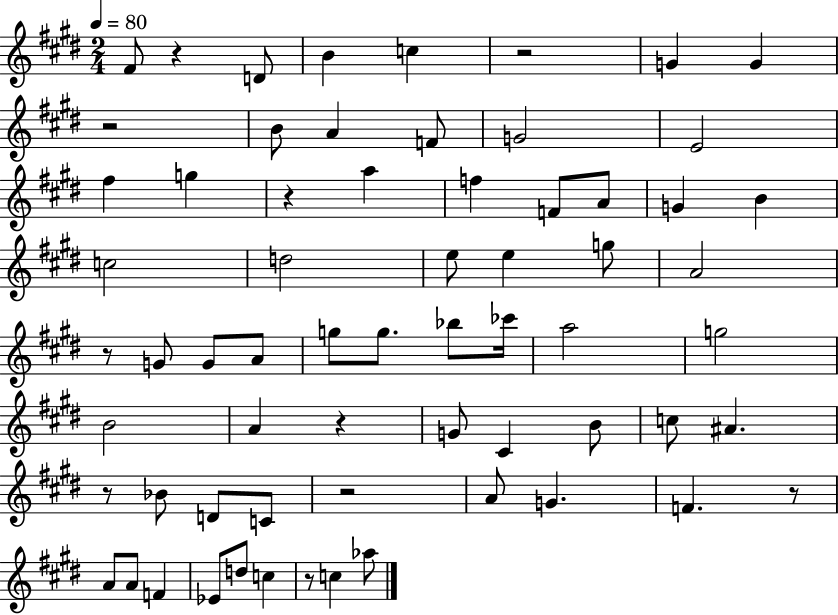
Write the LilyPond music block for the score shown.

{
  \clef treble
  \numericTimeSignature
  \time 2/4
  \key e \major
  \tempo 4 = 80
  fis'8 r4 d'8 | b'4 c''4 | r2 | g'4 g'4 | \break r2 | b'8 a'4 f'8 | g'2 | e'2 | \break fis''4 g''4 | r4 a''4 | f''4 f'8 a'8 | g'4 b'4 | \break c''2 | d''2 | e''8 e''4 g''8 | a'2 | \break r8 g'8 g'8 a'8 | g''8 g''8. bes''8 ces'''16 | a''2 | g''2 | \break b'2 | a'4 r4 | g'8 cis'4 b'8 | c''8 ais'4. | \break r8 bes'8 d'8 c'8 | r2 | a'8 g'4. | f'4. r8 | \break a'8 a'8 f'4 | ees'8 d''8 c''4 | r8 c''4 aes''8 | \bar "|."
}